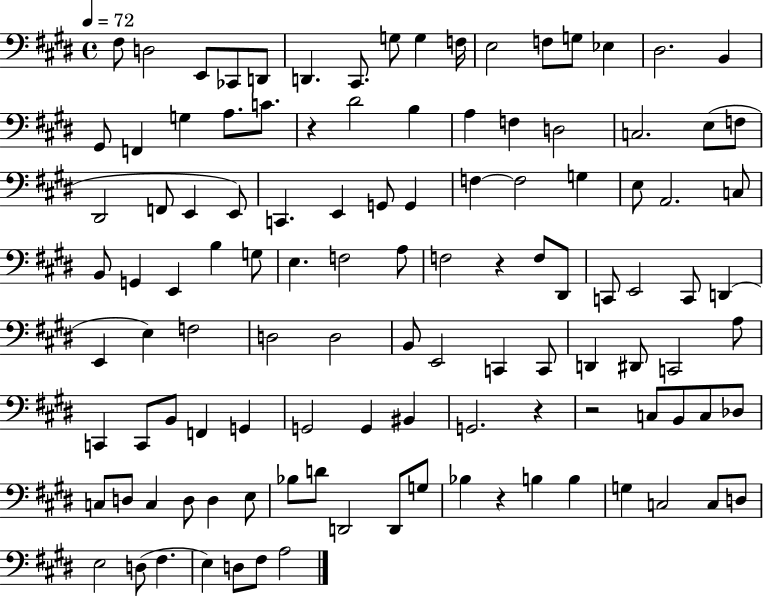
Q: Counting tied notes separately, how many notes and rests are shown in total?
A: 114